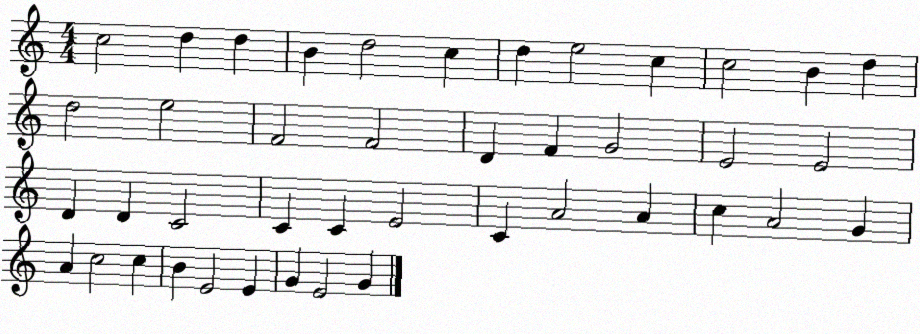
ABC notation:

X:1
T:
M:4/4
L:1/8
K:C
c4 d2 d2 | B2 d4 c2 | d2 e4 c2 | c4 B2 d2 |
d4 e4 | F4 F4 | D2 F2 G4 | E4 E4 |
D2 D2 C4 | C2 C2 E4 | C2 A4 A2 | c2 A4 G2 |
A2 c4 c2 | B2 E4 E2 | G2 E4 G2 |]